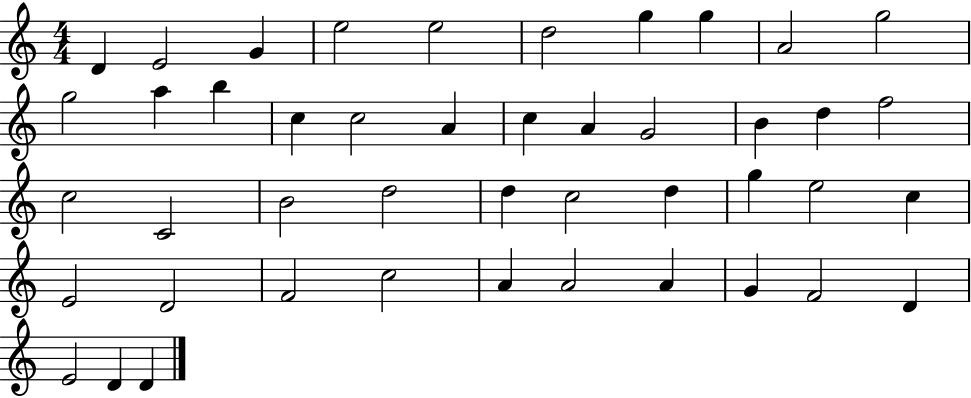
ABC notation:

X:1
T:
M:4/4
L:1/8
K:C
D2 E4 G2 | e4 e4 | d4 g2 g2 | A4 g4 |
g4 a2 b2 | c2 c4 A2 | c2 A2 G4 | B2 d2 f4 |
c4 C4 | B4 d4 | d2 c4 d2 | g2 e4 c2 |
E4 D4 | F4 c4 | A2 A4 A2 | G2 F4 D2 |
E4 D2 D2 |]